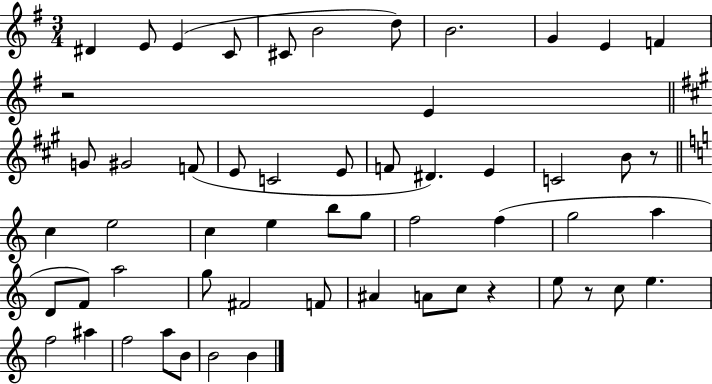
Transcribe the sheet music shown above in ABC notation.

X:1
T:
M:3/4
L:1/8
K:G
^D2 E (E2 C | ^C B4 d) | B6 | G2 E2 =F2 |
z4 E2 ||
K:A
=G ^G4 (=F | E =C4 E | =F ^D3) E2 | =C4 B z ||
K:C
c2 e4 | c2 e2 b g | f4 (f2 | g4 a2 |
D F) a4 | g ^F4 =F | ^A2 =A c z2 | e z c e3 |
f4 ^a2 | f4 a B | B4 B2 |]